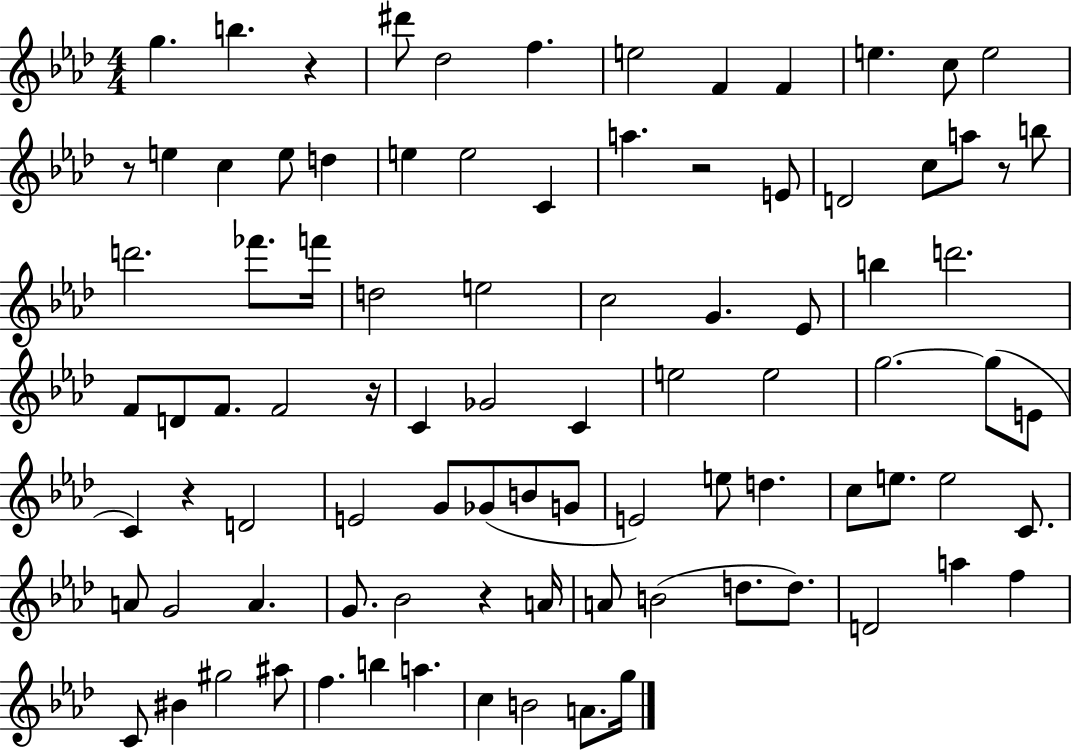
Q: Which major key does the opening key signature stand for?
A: Ab major